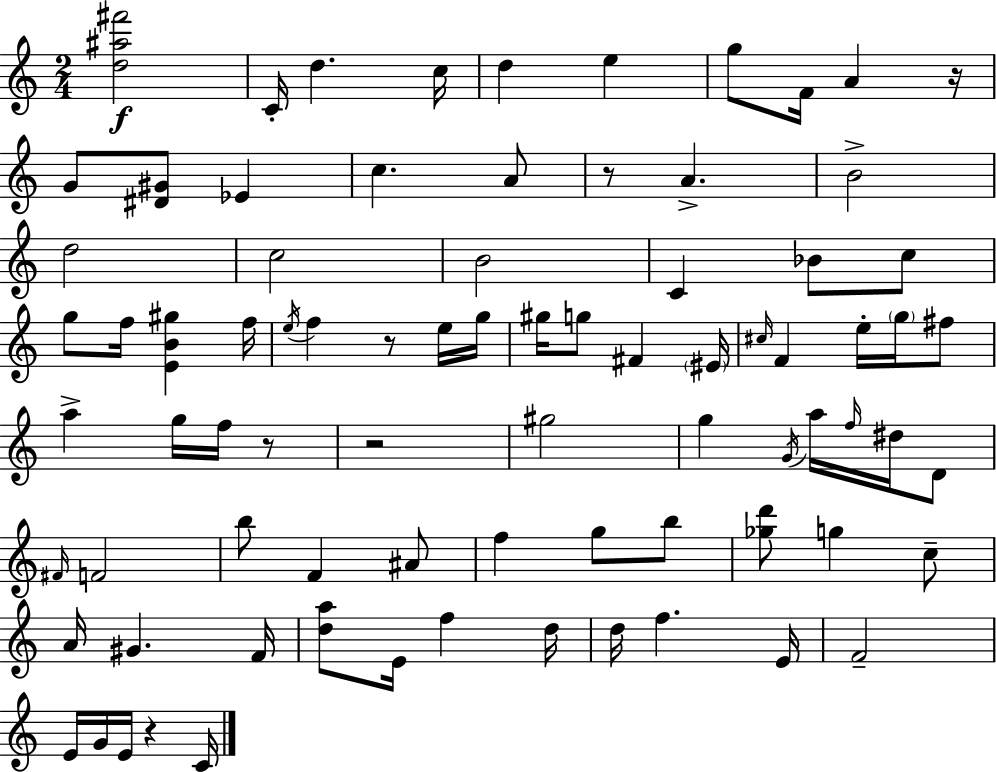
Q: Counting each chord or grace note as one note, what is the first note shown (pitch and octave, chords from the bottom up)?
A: [D5,A#5,F#6]